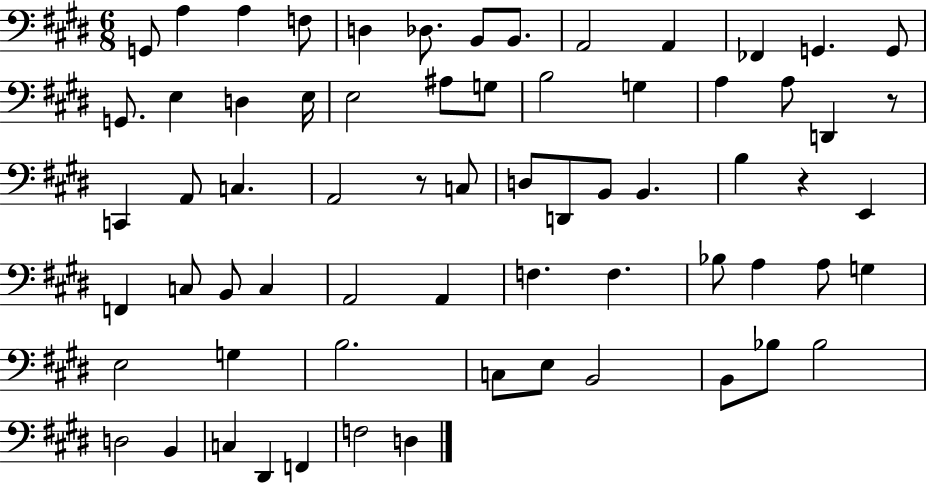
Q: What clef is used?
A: bass